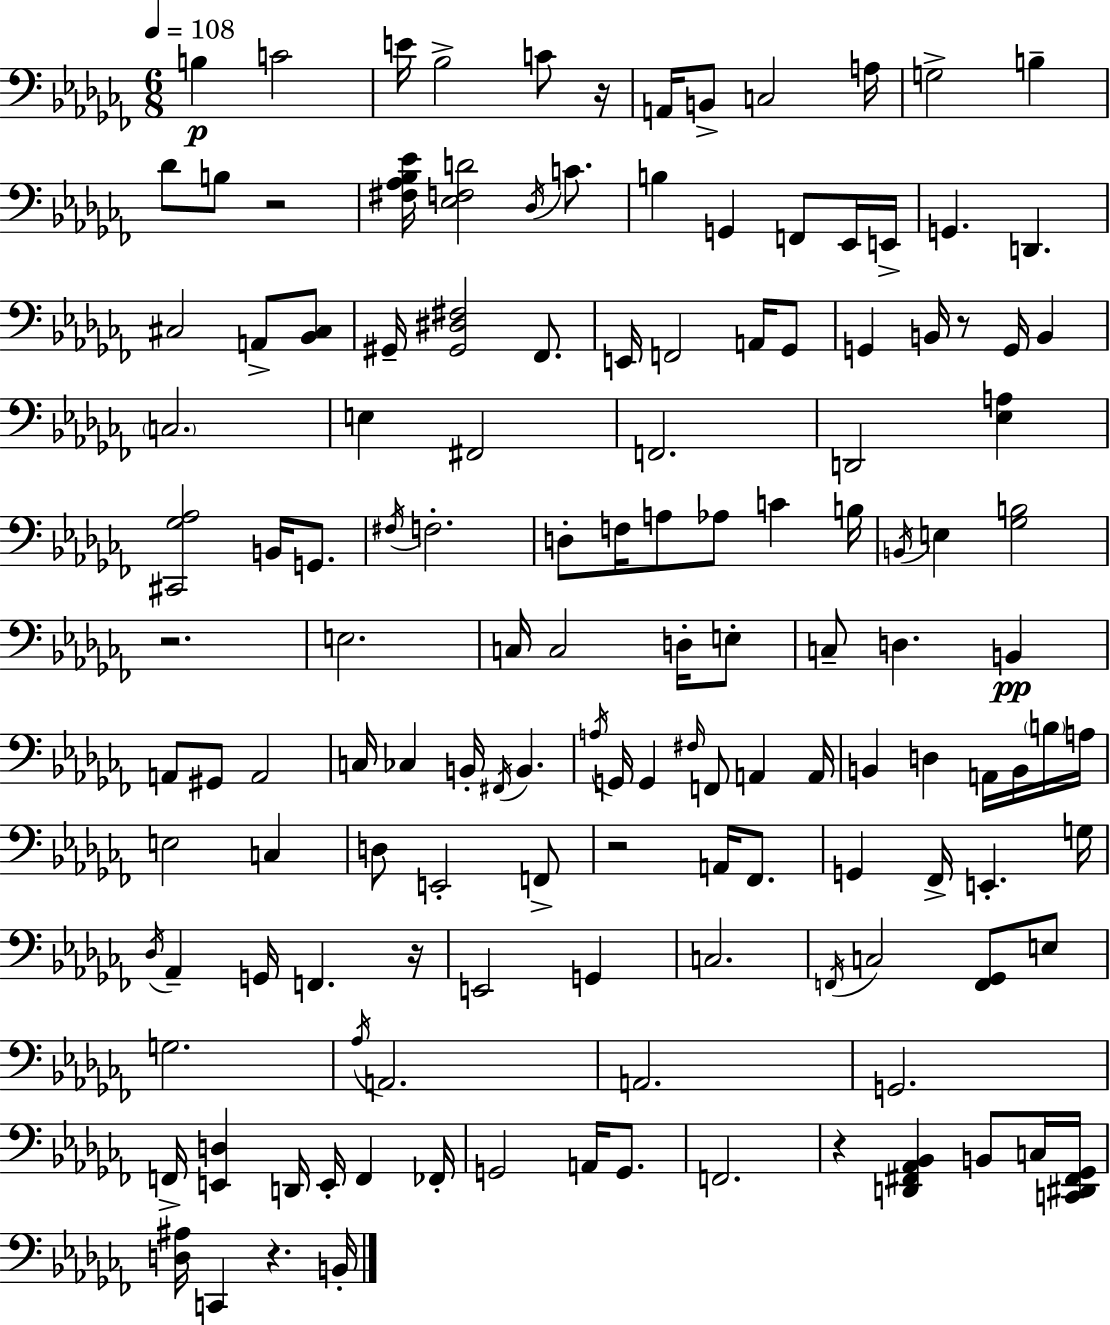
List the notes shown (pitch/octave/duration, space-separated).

B3/q C4/h E4/s Bb3/h C4/e R/s A2/s B2/e C3/h A3/s G3/h B3/q Db4/e B3/e R/h [F#3,Ab3,Bb3,Eb4]/s [Eb3,F3,D4]/h {Db3/s} C4/e. B3/q G2/q F2/e Eb2/s E2/s G2/q. D2/q. C#3/h A2/e [Bb2,C#3]/e G#2/s [G#2,D#3,F#3]/h Fb2/e. E2/s F2/h A2/s Gb2/e G2/q B2/s R/e G2/s B2/q C3/h. E3/q F#2/h F2/h. D2/h [Eb3,A3]/q [C#2,Gb3,Ab3]/h B2/s G2/e. {F#3/s} F3/h. D3/e F3/s A3/e Ab3/e C4/q B3/s {B2/s} E3/q [Gb3,B3]/h R/h. E3/h. C3/s C3/h D3/s E3/e C3/e D3/q. B2/q A2/e G#2/e A2/h C3/s Cb3/q B2/s {F#2/s} B2/q. {A3/s} G2/s G2/q {F#3/s} F2/e A2/q A2/s B2/q D3/q A2/s B2/s B3/s A3/s E3/h C3/q D3/e E2/h F2/e R/h A2/s Fb2/e. G2/q Fb2/s E2/q. G3/s {Db3/s} Ab2/q G2/s F2/q. R/s E2/h G2/q C3/h. {F2/s} C3/h [F2,Gb2]/e E3/e G3/h. {Ab3/s} A2/h. A2/h. G2/h. F2/s [E2,D3]/q D2/s E2/s F2/q Fb2/s G2/h A2/s G2/e. F2/h. R/q [D2,F#2,Ab2,Bb2]/q B2/e C3/s [C2,D#2,F#2,Gb2]/s [D3,A#3]/s C2/q R/q. B2/s